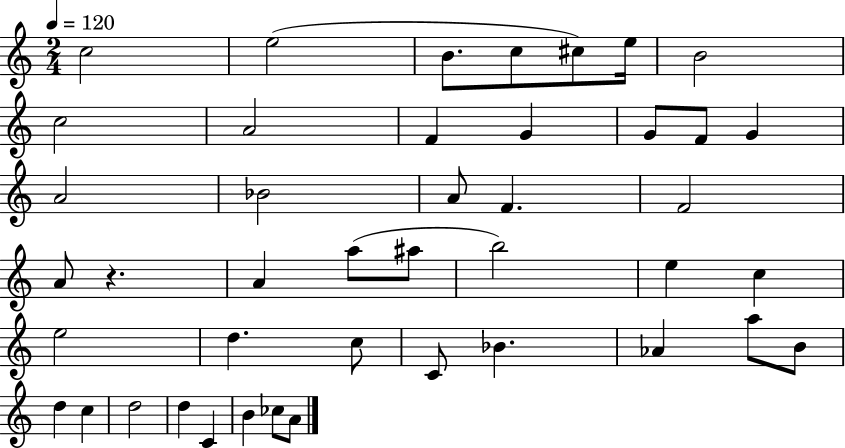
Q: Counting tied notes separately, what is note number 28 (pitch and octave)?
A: D5